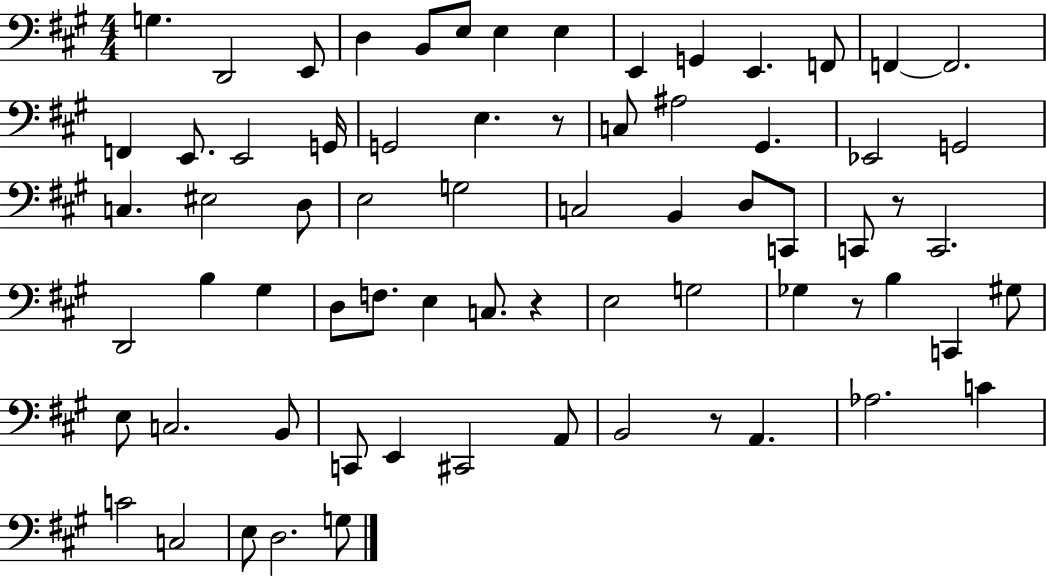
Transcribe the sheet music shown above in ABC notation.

X:1
T:
M:4/4
L:1/8
K:A clef=bass
=G,3 D,,4 E,, | D,2 B,, E, E,2 E,2 | E,,2 =G,,2 E,,3 =F,, | =F,,2- =F,,6 |
=F,,2 E,,3/2 E,,4 =G,,/2 | =G,,4 E,3 z | =C, ^A,4 G,,3 | _E,,4 =G,,4 |
=C,3 ^E,4 D, | E,4 =G,4 | =C,4 B,,2 D, =C,, | =C,, z =C,,6 |
D,,4 B,2 G,2 | D, =F,3/2 E,2 =C,3/2 z2 | E,4 =G,4 | _G,2 z B,2 =C,,2 ^G, |
E, =C,6 B,, | =C,, E,,2 ^C,,4 A,, | B,,4 z A,,3 | _A,6 =C2 |
=C4 =C,4 | E, D,6 =G, |]